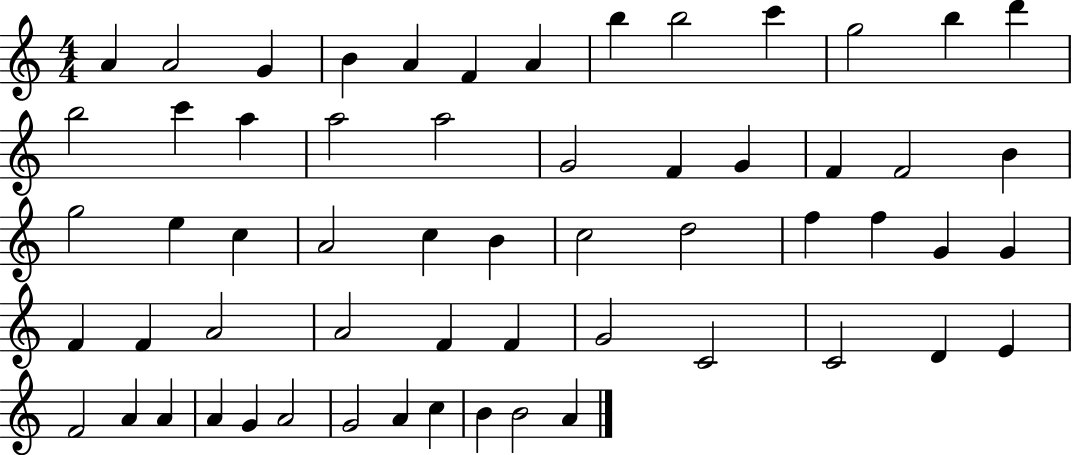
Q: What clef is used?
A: treble